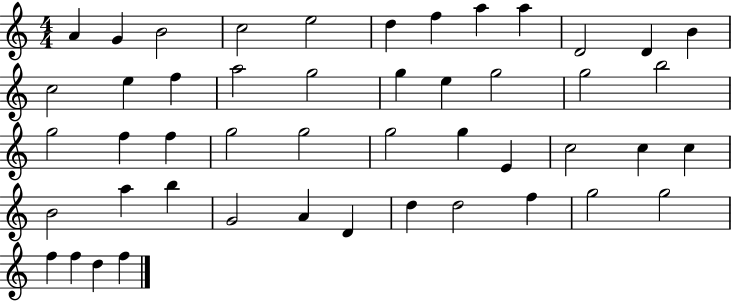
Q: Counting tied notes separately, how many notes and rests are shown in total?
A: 48